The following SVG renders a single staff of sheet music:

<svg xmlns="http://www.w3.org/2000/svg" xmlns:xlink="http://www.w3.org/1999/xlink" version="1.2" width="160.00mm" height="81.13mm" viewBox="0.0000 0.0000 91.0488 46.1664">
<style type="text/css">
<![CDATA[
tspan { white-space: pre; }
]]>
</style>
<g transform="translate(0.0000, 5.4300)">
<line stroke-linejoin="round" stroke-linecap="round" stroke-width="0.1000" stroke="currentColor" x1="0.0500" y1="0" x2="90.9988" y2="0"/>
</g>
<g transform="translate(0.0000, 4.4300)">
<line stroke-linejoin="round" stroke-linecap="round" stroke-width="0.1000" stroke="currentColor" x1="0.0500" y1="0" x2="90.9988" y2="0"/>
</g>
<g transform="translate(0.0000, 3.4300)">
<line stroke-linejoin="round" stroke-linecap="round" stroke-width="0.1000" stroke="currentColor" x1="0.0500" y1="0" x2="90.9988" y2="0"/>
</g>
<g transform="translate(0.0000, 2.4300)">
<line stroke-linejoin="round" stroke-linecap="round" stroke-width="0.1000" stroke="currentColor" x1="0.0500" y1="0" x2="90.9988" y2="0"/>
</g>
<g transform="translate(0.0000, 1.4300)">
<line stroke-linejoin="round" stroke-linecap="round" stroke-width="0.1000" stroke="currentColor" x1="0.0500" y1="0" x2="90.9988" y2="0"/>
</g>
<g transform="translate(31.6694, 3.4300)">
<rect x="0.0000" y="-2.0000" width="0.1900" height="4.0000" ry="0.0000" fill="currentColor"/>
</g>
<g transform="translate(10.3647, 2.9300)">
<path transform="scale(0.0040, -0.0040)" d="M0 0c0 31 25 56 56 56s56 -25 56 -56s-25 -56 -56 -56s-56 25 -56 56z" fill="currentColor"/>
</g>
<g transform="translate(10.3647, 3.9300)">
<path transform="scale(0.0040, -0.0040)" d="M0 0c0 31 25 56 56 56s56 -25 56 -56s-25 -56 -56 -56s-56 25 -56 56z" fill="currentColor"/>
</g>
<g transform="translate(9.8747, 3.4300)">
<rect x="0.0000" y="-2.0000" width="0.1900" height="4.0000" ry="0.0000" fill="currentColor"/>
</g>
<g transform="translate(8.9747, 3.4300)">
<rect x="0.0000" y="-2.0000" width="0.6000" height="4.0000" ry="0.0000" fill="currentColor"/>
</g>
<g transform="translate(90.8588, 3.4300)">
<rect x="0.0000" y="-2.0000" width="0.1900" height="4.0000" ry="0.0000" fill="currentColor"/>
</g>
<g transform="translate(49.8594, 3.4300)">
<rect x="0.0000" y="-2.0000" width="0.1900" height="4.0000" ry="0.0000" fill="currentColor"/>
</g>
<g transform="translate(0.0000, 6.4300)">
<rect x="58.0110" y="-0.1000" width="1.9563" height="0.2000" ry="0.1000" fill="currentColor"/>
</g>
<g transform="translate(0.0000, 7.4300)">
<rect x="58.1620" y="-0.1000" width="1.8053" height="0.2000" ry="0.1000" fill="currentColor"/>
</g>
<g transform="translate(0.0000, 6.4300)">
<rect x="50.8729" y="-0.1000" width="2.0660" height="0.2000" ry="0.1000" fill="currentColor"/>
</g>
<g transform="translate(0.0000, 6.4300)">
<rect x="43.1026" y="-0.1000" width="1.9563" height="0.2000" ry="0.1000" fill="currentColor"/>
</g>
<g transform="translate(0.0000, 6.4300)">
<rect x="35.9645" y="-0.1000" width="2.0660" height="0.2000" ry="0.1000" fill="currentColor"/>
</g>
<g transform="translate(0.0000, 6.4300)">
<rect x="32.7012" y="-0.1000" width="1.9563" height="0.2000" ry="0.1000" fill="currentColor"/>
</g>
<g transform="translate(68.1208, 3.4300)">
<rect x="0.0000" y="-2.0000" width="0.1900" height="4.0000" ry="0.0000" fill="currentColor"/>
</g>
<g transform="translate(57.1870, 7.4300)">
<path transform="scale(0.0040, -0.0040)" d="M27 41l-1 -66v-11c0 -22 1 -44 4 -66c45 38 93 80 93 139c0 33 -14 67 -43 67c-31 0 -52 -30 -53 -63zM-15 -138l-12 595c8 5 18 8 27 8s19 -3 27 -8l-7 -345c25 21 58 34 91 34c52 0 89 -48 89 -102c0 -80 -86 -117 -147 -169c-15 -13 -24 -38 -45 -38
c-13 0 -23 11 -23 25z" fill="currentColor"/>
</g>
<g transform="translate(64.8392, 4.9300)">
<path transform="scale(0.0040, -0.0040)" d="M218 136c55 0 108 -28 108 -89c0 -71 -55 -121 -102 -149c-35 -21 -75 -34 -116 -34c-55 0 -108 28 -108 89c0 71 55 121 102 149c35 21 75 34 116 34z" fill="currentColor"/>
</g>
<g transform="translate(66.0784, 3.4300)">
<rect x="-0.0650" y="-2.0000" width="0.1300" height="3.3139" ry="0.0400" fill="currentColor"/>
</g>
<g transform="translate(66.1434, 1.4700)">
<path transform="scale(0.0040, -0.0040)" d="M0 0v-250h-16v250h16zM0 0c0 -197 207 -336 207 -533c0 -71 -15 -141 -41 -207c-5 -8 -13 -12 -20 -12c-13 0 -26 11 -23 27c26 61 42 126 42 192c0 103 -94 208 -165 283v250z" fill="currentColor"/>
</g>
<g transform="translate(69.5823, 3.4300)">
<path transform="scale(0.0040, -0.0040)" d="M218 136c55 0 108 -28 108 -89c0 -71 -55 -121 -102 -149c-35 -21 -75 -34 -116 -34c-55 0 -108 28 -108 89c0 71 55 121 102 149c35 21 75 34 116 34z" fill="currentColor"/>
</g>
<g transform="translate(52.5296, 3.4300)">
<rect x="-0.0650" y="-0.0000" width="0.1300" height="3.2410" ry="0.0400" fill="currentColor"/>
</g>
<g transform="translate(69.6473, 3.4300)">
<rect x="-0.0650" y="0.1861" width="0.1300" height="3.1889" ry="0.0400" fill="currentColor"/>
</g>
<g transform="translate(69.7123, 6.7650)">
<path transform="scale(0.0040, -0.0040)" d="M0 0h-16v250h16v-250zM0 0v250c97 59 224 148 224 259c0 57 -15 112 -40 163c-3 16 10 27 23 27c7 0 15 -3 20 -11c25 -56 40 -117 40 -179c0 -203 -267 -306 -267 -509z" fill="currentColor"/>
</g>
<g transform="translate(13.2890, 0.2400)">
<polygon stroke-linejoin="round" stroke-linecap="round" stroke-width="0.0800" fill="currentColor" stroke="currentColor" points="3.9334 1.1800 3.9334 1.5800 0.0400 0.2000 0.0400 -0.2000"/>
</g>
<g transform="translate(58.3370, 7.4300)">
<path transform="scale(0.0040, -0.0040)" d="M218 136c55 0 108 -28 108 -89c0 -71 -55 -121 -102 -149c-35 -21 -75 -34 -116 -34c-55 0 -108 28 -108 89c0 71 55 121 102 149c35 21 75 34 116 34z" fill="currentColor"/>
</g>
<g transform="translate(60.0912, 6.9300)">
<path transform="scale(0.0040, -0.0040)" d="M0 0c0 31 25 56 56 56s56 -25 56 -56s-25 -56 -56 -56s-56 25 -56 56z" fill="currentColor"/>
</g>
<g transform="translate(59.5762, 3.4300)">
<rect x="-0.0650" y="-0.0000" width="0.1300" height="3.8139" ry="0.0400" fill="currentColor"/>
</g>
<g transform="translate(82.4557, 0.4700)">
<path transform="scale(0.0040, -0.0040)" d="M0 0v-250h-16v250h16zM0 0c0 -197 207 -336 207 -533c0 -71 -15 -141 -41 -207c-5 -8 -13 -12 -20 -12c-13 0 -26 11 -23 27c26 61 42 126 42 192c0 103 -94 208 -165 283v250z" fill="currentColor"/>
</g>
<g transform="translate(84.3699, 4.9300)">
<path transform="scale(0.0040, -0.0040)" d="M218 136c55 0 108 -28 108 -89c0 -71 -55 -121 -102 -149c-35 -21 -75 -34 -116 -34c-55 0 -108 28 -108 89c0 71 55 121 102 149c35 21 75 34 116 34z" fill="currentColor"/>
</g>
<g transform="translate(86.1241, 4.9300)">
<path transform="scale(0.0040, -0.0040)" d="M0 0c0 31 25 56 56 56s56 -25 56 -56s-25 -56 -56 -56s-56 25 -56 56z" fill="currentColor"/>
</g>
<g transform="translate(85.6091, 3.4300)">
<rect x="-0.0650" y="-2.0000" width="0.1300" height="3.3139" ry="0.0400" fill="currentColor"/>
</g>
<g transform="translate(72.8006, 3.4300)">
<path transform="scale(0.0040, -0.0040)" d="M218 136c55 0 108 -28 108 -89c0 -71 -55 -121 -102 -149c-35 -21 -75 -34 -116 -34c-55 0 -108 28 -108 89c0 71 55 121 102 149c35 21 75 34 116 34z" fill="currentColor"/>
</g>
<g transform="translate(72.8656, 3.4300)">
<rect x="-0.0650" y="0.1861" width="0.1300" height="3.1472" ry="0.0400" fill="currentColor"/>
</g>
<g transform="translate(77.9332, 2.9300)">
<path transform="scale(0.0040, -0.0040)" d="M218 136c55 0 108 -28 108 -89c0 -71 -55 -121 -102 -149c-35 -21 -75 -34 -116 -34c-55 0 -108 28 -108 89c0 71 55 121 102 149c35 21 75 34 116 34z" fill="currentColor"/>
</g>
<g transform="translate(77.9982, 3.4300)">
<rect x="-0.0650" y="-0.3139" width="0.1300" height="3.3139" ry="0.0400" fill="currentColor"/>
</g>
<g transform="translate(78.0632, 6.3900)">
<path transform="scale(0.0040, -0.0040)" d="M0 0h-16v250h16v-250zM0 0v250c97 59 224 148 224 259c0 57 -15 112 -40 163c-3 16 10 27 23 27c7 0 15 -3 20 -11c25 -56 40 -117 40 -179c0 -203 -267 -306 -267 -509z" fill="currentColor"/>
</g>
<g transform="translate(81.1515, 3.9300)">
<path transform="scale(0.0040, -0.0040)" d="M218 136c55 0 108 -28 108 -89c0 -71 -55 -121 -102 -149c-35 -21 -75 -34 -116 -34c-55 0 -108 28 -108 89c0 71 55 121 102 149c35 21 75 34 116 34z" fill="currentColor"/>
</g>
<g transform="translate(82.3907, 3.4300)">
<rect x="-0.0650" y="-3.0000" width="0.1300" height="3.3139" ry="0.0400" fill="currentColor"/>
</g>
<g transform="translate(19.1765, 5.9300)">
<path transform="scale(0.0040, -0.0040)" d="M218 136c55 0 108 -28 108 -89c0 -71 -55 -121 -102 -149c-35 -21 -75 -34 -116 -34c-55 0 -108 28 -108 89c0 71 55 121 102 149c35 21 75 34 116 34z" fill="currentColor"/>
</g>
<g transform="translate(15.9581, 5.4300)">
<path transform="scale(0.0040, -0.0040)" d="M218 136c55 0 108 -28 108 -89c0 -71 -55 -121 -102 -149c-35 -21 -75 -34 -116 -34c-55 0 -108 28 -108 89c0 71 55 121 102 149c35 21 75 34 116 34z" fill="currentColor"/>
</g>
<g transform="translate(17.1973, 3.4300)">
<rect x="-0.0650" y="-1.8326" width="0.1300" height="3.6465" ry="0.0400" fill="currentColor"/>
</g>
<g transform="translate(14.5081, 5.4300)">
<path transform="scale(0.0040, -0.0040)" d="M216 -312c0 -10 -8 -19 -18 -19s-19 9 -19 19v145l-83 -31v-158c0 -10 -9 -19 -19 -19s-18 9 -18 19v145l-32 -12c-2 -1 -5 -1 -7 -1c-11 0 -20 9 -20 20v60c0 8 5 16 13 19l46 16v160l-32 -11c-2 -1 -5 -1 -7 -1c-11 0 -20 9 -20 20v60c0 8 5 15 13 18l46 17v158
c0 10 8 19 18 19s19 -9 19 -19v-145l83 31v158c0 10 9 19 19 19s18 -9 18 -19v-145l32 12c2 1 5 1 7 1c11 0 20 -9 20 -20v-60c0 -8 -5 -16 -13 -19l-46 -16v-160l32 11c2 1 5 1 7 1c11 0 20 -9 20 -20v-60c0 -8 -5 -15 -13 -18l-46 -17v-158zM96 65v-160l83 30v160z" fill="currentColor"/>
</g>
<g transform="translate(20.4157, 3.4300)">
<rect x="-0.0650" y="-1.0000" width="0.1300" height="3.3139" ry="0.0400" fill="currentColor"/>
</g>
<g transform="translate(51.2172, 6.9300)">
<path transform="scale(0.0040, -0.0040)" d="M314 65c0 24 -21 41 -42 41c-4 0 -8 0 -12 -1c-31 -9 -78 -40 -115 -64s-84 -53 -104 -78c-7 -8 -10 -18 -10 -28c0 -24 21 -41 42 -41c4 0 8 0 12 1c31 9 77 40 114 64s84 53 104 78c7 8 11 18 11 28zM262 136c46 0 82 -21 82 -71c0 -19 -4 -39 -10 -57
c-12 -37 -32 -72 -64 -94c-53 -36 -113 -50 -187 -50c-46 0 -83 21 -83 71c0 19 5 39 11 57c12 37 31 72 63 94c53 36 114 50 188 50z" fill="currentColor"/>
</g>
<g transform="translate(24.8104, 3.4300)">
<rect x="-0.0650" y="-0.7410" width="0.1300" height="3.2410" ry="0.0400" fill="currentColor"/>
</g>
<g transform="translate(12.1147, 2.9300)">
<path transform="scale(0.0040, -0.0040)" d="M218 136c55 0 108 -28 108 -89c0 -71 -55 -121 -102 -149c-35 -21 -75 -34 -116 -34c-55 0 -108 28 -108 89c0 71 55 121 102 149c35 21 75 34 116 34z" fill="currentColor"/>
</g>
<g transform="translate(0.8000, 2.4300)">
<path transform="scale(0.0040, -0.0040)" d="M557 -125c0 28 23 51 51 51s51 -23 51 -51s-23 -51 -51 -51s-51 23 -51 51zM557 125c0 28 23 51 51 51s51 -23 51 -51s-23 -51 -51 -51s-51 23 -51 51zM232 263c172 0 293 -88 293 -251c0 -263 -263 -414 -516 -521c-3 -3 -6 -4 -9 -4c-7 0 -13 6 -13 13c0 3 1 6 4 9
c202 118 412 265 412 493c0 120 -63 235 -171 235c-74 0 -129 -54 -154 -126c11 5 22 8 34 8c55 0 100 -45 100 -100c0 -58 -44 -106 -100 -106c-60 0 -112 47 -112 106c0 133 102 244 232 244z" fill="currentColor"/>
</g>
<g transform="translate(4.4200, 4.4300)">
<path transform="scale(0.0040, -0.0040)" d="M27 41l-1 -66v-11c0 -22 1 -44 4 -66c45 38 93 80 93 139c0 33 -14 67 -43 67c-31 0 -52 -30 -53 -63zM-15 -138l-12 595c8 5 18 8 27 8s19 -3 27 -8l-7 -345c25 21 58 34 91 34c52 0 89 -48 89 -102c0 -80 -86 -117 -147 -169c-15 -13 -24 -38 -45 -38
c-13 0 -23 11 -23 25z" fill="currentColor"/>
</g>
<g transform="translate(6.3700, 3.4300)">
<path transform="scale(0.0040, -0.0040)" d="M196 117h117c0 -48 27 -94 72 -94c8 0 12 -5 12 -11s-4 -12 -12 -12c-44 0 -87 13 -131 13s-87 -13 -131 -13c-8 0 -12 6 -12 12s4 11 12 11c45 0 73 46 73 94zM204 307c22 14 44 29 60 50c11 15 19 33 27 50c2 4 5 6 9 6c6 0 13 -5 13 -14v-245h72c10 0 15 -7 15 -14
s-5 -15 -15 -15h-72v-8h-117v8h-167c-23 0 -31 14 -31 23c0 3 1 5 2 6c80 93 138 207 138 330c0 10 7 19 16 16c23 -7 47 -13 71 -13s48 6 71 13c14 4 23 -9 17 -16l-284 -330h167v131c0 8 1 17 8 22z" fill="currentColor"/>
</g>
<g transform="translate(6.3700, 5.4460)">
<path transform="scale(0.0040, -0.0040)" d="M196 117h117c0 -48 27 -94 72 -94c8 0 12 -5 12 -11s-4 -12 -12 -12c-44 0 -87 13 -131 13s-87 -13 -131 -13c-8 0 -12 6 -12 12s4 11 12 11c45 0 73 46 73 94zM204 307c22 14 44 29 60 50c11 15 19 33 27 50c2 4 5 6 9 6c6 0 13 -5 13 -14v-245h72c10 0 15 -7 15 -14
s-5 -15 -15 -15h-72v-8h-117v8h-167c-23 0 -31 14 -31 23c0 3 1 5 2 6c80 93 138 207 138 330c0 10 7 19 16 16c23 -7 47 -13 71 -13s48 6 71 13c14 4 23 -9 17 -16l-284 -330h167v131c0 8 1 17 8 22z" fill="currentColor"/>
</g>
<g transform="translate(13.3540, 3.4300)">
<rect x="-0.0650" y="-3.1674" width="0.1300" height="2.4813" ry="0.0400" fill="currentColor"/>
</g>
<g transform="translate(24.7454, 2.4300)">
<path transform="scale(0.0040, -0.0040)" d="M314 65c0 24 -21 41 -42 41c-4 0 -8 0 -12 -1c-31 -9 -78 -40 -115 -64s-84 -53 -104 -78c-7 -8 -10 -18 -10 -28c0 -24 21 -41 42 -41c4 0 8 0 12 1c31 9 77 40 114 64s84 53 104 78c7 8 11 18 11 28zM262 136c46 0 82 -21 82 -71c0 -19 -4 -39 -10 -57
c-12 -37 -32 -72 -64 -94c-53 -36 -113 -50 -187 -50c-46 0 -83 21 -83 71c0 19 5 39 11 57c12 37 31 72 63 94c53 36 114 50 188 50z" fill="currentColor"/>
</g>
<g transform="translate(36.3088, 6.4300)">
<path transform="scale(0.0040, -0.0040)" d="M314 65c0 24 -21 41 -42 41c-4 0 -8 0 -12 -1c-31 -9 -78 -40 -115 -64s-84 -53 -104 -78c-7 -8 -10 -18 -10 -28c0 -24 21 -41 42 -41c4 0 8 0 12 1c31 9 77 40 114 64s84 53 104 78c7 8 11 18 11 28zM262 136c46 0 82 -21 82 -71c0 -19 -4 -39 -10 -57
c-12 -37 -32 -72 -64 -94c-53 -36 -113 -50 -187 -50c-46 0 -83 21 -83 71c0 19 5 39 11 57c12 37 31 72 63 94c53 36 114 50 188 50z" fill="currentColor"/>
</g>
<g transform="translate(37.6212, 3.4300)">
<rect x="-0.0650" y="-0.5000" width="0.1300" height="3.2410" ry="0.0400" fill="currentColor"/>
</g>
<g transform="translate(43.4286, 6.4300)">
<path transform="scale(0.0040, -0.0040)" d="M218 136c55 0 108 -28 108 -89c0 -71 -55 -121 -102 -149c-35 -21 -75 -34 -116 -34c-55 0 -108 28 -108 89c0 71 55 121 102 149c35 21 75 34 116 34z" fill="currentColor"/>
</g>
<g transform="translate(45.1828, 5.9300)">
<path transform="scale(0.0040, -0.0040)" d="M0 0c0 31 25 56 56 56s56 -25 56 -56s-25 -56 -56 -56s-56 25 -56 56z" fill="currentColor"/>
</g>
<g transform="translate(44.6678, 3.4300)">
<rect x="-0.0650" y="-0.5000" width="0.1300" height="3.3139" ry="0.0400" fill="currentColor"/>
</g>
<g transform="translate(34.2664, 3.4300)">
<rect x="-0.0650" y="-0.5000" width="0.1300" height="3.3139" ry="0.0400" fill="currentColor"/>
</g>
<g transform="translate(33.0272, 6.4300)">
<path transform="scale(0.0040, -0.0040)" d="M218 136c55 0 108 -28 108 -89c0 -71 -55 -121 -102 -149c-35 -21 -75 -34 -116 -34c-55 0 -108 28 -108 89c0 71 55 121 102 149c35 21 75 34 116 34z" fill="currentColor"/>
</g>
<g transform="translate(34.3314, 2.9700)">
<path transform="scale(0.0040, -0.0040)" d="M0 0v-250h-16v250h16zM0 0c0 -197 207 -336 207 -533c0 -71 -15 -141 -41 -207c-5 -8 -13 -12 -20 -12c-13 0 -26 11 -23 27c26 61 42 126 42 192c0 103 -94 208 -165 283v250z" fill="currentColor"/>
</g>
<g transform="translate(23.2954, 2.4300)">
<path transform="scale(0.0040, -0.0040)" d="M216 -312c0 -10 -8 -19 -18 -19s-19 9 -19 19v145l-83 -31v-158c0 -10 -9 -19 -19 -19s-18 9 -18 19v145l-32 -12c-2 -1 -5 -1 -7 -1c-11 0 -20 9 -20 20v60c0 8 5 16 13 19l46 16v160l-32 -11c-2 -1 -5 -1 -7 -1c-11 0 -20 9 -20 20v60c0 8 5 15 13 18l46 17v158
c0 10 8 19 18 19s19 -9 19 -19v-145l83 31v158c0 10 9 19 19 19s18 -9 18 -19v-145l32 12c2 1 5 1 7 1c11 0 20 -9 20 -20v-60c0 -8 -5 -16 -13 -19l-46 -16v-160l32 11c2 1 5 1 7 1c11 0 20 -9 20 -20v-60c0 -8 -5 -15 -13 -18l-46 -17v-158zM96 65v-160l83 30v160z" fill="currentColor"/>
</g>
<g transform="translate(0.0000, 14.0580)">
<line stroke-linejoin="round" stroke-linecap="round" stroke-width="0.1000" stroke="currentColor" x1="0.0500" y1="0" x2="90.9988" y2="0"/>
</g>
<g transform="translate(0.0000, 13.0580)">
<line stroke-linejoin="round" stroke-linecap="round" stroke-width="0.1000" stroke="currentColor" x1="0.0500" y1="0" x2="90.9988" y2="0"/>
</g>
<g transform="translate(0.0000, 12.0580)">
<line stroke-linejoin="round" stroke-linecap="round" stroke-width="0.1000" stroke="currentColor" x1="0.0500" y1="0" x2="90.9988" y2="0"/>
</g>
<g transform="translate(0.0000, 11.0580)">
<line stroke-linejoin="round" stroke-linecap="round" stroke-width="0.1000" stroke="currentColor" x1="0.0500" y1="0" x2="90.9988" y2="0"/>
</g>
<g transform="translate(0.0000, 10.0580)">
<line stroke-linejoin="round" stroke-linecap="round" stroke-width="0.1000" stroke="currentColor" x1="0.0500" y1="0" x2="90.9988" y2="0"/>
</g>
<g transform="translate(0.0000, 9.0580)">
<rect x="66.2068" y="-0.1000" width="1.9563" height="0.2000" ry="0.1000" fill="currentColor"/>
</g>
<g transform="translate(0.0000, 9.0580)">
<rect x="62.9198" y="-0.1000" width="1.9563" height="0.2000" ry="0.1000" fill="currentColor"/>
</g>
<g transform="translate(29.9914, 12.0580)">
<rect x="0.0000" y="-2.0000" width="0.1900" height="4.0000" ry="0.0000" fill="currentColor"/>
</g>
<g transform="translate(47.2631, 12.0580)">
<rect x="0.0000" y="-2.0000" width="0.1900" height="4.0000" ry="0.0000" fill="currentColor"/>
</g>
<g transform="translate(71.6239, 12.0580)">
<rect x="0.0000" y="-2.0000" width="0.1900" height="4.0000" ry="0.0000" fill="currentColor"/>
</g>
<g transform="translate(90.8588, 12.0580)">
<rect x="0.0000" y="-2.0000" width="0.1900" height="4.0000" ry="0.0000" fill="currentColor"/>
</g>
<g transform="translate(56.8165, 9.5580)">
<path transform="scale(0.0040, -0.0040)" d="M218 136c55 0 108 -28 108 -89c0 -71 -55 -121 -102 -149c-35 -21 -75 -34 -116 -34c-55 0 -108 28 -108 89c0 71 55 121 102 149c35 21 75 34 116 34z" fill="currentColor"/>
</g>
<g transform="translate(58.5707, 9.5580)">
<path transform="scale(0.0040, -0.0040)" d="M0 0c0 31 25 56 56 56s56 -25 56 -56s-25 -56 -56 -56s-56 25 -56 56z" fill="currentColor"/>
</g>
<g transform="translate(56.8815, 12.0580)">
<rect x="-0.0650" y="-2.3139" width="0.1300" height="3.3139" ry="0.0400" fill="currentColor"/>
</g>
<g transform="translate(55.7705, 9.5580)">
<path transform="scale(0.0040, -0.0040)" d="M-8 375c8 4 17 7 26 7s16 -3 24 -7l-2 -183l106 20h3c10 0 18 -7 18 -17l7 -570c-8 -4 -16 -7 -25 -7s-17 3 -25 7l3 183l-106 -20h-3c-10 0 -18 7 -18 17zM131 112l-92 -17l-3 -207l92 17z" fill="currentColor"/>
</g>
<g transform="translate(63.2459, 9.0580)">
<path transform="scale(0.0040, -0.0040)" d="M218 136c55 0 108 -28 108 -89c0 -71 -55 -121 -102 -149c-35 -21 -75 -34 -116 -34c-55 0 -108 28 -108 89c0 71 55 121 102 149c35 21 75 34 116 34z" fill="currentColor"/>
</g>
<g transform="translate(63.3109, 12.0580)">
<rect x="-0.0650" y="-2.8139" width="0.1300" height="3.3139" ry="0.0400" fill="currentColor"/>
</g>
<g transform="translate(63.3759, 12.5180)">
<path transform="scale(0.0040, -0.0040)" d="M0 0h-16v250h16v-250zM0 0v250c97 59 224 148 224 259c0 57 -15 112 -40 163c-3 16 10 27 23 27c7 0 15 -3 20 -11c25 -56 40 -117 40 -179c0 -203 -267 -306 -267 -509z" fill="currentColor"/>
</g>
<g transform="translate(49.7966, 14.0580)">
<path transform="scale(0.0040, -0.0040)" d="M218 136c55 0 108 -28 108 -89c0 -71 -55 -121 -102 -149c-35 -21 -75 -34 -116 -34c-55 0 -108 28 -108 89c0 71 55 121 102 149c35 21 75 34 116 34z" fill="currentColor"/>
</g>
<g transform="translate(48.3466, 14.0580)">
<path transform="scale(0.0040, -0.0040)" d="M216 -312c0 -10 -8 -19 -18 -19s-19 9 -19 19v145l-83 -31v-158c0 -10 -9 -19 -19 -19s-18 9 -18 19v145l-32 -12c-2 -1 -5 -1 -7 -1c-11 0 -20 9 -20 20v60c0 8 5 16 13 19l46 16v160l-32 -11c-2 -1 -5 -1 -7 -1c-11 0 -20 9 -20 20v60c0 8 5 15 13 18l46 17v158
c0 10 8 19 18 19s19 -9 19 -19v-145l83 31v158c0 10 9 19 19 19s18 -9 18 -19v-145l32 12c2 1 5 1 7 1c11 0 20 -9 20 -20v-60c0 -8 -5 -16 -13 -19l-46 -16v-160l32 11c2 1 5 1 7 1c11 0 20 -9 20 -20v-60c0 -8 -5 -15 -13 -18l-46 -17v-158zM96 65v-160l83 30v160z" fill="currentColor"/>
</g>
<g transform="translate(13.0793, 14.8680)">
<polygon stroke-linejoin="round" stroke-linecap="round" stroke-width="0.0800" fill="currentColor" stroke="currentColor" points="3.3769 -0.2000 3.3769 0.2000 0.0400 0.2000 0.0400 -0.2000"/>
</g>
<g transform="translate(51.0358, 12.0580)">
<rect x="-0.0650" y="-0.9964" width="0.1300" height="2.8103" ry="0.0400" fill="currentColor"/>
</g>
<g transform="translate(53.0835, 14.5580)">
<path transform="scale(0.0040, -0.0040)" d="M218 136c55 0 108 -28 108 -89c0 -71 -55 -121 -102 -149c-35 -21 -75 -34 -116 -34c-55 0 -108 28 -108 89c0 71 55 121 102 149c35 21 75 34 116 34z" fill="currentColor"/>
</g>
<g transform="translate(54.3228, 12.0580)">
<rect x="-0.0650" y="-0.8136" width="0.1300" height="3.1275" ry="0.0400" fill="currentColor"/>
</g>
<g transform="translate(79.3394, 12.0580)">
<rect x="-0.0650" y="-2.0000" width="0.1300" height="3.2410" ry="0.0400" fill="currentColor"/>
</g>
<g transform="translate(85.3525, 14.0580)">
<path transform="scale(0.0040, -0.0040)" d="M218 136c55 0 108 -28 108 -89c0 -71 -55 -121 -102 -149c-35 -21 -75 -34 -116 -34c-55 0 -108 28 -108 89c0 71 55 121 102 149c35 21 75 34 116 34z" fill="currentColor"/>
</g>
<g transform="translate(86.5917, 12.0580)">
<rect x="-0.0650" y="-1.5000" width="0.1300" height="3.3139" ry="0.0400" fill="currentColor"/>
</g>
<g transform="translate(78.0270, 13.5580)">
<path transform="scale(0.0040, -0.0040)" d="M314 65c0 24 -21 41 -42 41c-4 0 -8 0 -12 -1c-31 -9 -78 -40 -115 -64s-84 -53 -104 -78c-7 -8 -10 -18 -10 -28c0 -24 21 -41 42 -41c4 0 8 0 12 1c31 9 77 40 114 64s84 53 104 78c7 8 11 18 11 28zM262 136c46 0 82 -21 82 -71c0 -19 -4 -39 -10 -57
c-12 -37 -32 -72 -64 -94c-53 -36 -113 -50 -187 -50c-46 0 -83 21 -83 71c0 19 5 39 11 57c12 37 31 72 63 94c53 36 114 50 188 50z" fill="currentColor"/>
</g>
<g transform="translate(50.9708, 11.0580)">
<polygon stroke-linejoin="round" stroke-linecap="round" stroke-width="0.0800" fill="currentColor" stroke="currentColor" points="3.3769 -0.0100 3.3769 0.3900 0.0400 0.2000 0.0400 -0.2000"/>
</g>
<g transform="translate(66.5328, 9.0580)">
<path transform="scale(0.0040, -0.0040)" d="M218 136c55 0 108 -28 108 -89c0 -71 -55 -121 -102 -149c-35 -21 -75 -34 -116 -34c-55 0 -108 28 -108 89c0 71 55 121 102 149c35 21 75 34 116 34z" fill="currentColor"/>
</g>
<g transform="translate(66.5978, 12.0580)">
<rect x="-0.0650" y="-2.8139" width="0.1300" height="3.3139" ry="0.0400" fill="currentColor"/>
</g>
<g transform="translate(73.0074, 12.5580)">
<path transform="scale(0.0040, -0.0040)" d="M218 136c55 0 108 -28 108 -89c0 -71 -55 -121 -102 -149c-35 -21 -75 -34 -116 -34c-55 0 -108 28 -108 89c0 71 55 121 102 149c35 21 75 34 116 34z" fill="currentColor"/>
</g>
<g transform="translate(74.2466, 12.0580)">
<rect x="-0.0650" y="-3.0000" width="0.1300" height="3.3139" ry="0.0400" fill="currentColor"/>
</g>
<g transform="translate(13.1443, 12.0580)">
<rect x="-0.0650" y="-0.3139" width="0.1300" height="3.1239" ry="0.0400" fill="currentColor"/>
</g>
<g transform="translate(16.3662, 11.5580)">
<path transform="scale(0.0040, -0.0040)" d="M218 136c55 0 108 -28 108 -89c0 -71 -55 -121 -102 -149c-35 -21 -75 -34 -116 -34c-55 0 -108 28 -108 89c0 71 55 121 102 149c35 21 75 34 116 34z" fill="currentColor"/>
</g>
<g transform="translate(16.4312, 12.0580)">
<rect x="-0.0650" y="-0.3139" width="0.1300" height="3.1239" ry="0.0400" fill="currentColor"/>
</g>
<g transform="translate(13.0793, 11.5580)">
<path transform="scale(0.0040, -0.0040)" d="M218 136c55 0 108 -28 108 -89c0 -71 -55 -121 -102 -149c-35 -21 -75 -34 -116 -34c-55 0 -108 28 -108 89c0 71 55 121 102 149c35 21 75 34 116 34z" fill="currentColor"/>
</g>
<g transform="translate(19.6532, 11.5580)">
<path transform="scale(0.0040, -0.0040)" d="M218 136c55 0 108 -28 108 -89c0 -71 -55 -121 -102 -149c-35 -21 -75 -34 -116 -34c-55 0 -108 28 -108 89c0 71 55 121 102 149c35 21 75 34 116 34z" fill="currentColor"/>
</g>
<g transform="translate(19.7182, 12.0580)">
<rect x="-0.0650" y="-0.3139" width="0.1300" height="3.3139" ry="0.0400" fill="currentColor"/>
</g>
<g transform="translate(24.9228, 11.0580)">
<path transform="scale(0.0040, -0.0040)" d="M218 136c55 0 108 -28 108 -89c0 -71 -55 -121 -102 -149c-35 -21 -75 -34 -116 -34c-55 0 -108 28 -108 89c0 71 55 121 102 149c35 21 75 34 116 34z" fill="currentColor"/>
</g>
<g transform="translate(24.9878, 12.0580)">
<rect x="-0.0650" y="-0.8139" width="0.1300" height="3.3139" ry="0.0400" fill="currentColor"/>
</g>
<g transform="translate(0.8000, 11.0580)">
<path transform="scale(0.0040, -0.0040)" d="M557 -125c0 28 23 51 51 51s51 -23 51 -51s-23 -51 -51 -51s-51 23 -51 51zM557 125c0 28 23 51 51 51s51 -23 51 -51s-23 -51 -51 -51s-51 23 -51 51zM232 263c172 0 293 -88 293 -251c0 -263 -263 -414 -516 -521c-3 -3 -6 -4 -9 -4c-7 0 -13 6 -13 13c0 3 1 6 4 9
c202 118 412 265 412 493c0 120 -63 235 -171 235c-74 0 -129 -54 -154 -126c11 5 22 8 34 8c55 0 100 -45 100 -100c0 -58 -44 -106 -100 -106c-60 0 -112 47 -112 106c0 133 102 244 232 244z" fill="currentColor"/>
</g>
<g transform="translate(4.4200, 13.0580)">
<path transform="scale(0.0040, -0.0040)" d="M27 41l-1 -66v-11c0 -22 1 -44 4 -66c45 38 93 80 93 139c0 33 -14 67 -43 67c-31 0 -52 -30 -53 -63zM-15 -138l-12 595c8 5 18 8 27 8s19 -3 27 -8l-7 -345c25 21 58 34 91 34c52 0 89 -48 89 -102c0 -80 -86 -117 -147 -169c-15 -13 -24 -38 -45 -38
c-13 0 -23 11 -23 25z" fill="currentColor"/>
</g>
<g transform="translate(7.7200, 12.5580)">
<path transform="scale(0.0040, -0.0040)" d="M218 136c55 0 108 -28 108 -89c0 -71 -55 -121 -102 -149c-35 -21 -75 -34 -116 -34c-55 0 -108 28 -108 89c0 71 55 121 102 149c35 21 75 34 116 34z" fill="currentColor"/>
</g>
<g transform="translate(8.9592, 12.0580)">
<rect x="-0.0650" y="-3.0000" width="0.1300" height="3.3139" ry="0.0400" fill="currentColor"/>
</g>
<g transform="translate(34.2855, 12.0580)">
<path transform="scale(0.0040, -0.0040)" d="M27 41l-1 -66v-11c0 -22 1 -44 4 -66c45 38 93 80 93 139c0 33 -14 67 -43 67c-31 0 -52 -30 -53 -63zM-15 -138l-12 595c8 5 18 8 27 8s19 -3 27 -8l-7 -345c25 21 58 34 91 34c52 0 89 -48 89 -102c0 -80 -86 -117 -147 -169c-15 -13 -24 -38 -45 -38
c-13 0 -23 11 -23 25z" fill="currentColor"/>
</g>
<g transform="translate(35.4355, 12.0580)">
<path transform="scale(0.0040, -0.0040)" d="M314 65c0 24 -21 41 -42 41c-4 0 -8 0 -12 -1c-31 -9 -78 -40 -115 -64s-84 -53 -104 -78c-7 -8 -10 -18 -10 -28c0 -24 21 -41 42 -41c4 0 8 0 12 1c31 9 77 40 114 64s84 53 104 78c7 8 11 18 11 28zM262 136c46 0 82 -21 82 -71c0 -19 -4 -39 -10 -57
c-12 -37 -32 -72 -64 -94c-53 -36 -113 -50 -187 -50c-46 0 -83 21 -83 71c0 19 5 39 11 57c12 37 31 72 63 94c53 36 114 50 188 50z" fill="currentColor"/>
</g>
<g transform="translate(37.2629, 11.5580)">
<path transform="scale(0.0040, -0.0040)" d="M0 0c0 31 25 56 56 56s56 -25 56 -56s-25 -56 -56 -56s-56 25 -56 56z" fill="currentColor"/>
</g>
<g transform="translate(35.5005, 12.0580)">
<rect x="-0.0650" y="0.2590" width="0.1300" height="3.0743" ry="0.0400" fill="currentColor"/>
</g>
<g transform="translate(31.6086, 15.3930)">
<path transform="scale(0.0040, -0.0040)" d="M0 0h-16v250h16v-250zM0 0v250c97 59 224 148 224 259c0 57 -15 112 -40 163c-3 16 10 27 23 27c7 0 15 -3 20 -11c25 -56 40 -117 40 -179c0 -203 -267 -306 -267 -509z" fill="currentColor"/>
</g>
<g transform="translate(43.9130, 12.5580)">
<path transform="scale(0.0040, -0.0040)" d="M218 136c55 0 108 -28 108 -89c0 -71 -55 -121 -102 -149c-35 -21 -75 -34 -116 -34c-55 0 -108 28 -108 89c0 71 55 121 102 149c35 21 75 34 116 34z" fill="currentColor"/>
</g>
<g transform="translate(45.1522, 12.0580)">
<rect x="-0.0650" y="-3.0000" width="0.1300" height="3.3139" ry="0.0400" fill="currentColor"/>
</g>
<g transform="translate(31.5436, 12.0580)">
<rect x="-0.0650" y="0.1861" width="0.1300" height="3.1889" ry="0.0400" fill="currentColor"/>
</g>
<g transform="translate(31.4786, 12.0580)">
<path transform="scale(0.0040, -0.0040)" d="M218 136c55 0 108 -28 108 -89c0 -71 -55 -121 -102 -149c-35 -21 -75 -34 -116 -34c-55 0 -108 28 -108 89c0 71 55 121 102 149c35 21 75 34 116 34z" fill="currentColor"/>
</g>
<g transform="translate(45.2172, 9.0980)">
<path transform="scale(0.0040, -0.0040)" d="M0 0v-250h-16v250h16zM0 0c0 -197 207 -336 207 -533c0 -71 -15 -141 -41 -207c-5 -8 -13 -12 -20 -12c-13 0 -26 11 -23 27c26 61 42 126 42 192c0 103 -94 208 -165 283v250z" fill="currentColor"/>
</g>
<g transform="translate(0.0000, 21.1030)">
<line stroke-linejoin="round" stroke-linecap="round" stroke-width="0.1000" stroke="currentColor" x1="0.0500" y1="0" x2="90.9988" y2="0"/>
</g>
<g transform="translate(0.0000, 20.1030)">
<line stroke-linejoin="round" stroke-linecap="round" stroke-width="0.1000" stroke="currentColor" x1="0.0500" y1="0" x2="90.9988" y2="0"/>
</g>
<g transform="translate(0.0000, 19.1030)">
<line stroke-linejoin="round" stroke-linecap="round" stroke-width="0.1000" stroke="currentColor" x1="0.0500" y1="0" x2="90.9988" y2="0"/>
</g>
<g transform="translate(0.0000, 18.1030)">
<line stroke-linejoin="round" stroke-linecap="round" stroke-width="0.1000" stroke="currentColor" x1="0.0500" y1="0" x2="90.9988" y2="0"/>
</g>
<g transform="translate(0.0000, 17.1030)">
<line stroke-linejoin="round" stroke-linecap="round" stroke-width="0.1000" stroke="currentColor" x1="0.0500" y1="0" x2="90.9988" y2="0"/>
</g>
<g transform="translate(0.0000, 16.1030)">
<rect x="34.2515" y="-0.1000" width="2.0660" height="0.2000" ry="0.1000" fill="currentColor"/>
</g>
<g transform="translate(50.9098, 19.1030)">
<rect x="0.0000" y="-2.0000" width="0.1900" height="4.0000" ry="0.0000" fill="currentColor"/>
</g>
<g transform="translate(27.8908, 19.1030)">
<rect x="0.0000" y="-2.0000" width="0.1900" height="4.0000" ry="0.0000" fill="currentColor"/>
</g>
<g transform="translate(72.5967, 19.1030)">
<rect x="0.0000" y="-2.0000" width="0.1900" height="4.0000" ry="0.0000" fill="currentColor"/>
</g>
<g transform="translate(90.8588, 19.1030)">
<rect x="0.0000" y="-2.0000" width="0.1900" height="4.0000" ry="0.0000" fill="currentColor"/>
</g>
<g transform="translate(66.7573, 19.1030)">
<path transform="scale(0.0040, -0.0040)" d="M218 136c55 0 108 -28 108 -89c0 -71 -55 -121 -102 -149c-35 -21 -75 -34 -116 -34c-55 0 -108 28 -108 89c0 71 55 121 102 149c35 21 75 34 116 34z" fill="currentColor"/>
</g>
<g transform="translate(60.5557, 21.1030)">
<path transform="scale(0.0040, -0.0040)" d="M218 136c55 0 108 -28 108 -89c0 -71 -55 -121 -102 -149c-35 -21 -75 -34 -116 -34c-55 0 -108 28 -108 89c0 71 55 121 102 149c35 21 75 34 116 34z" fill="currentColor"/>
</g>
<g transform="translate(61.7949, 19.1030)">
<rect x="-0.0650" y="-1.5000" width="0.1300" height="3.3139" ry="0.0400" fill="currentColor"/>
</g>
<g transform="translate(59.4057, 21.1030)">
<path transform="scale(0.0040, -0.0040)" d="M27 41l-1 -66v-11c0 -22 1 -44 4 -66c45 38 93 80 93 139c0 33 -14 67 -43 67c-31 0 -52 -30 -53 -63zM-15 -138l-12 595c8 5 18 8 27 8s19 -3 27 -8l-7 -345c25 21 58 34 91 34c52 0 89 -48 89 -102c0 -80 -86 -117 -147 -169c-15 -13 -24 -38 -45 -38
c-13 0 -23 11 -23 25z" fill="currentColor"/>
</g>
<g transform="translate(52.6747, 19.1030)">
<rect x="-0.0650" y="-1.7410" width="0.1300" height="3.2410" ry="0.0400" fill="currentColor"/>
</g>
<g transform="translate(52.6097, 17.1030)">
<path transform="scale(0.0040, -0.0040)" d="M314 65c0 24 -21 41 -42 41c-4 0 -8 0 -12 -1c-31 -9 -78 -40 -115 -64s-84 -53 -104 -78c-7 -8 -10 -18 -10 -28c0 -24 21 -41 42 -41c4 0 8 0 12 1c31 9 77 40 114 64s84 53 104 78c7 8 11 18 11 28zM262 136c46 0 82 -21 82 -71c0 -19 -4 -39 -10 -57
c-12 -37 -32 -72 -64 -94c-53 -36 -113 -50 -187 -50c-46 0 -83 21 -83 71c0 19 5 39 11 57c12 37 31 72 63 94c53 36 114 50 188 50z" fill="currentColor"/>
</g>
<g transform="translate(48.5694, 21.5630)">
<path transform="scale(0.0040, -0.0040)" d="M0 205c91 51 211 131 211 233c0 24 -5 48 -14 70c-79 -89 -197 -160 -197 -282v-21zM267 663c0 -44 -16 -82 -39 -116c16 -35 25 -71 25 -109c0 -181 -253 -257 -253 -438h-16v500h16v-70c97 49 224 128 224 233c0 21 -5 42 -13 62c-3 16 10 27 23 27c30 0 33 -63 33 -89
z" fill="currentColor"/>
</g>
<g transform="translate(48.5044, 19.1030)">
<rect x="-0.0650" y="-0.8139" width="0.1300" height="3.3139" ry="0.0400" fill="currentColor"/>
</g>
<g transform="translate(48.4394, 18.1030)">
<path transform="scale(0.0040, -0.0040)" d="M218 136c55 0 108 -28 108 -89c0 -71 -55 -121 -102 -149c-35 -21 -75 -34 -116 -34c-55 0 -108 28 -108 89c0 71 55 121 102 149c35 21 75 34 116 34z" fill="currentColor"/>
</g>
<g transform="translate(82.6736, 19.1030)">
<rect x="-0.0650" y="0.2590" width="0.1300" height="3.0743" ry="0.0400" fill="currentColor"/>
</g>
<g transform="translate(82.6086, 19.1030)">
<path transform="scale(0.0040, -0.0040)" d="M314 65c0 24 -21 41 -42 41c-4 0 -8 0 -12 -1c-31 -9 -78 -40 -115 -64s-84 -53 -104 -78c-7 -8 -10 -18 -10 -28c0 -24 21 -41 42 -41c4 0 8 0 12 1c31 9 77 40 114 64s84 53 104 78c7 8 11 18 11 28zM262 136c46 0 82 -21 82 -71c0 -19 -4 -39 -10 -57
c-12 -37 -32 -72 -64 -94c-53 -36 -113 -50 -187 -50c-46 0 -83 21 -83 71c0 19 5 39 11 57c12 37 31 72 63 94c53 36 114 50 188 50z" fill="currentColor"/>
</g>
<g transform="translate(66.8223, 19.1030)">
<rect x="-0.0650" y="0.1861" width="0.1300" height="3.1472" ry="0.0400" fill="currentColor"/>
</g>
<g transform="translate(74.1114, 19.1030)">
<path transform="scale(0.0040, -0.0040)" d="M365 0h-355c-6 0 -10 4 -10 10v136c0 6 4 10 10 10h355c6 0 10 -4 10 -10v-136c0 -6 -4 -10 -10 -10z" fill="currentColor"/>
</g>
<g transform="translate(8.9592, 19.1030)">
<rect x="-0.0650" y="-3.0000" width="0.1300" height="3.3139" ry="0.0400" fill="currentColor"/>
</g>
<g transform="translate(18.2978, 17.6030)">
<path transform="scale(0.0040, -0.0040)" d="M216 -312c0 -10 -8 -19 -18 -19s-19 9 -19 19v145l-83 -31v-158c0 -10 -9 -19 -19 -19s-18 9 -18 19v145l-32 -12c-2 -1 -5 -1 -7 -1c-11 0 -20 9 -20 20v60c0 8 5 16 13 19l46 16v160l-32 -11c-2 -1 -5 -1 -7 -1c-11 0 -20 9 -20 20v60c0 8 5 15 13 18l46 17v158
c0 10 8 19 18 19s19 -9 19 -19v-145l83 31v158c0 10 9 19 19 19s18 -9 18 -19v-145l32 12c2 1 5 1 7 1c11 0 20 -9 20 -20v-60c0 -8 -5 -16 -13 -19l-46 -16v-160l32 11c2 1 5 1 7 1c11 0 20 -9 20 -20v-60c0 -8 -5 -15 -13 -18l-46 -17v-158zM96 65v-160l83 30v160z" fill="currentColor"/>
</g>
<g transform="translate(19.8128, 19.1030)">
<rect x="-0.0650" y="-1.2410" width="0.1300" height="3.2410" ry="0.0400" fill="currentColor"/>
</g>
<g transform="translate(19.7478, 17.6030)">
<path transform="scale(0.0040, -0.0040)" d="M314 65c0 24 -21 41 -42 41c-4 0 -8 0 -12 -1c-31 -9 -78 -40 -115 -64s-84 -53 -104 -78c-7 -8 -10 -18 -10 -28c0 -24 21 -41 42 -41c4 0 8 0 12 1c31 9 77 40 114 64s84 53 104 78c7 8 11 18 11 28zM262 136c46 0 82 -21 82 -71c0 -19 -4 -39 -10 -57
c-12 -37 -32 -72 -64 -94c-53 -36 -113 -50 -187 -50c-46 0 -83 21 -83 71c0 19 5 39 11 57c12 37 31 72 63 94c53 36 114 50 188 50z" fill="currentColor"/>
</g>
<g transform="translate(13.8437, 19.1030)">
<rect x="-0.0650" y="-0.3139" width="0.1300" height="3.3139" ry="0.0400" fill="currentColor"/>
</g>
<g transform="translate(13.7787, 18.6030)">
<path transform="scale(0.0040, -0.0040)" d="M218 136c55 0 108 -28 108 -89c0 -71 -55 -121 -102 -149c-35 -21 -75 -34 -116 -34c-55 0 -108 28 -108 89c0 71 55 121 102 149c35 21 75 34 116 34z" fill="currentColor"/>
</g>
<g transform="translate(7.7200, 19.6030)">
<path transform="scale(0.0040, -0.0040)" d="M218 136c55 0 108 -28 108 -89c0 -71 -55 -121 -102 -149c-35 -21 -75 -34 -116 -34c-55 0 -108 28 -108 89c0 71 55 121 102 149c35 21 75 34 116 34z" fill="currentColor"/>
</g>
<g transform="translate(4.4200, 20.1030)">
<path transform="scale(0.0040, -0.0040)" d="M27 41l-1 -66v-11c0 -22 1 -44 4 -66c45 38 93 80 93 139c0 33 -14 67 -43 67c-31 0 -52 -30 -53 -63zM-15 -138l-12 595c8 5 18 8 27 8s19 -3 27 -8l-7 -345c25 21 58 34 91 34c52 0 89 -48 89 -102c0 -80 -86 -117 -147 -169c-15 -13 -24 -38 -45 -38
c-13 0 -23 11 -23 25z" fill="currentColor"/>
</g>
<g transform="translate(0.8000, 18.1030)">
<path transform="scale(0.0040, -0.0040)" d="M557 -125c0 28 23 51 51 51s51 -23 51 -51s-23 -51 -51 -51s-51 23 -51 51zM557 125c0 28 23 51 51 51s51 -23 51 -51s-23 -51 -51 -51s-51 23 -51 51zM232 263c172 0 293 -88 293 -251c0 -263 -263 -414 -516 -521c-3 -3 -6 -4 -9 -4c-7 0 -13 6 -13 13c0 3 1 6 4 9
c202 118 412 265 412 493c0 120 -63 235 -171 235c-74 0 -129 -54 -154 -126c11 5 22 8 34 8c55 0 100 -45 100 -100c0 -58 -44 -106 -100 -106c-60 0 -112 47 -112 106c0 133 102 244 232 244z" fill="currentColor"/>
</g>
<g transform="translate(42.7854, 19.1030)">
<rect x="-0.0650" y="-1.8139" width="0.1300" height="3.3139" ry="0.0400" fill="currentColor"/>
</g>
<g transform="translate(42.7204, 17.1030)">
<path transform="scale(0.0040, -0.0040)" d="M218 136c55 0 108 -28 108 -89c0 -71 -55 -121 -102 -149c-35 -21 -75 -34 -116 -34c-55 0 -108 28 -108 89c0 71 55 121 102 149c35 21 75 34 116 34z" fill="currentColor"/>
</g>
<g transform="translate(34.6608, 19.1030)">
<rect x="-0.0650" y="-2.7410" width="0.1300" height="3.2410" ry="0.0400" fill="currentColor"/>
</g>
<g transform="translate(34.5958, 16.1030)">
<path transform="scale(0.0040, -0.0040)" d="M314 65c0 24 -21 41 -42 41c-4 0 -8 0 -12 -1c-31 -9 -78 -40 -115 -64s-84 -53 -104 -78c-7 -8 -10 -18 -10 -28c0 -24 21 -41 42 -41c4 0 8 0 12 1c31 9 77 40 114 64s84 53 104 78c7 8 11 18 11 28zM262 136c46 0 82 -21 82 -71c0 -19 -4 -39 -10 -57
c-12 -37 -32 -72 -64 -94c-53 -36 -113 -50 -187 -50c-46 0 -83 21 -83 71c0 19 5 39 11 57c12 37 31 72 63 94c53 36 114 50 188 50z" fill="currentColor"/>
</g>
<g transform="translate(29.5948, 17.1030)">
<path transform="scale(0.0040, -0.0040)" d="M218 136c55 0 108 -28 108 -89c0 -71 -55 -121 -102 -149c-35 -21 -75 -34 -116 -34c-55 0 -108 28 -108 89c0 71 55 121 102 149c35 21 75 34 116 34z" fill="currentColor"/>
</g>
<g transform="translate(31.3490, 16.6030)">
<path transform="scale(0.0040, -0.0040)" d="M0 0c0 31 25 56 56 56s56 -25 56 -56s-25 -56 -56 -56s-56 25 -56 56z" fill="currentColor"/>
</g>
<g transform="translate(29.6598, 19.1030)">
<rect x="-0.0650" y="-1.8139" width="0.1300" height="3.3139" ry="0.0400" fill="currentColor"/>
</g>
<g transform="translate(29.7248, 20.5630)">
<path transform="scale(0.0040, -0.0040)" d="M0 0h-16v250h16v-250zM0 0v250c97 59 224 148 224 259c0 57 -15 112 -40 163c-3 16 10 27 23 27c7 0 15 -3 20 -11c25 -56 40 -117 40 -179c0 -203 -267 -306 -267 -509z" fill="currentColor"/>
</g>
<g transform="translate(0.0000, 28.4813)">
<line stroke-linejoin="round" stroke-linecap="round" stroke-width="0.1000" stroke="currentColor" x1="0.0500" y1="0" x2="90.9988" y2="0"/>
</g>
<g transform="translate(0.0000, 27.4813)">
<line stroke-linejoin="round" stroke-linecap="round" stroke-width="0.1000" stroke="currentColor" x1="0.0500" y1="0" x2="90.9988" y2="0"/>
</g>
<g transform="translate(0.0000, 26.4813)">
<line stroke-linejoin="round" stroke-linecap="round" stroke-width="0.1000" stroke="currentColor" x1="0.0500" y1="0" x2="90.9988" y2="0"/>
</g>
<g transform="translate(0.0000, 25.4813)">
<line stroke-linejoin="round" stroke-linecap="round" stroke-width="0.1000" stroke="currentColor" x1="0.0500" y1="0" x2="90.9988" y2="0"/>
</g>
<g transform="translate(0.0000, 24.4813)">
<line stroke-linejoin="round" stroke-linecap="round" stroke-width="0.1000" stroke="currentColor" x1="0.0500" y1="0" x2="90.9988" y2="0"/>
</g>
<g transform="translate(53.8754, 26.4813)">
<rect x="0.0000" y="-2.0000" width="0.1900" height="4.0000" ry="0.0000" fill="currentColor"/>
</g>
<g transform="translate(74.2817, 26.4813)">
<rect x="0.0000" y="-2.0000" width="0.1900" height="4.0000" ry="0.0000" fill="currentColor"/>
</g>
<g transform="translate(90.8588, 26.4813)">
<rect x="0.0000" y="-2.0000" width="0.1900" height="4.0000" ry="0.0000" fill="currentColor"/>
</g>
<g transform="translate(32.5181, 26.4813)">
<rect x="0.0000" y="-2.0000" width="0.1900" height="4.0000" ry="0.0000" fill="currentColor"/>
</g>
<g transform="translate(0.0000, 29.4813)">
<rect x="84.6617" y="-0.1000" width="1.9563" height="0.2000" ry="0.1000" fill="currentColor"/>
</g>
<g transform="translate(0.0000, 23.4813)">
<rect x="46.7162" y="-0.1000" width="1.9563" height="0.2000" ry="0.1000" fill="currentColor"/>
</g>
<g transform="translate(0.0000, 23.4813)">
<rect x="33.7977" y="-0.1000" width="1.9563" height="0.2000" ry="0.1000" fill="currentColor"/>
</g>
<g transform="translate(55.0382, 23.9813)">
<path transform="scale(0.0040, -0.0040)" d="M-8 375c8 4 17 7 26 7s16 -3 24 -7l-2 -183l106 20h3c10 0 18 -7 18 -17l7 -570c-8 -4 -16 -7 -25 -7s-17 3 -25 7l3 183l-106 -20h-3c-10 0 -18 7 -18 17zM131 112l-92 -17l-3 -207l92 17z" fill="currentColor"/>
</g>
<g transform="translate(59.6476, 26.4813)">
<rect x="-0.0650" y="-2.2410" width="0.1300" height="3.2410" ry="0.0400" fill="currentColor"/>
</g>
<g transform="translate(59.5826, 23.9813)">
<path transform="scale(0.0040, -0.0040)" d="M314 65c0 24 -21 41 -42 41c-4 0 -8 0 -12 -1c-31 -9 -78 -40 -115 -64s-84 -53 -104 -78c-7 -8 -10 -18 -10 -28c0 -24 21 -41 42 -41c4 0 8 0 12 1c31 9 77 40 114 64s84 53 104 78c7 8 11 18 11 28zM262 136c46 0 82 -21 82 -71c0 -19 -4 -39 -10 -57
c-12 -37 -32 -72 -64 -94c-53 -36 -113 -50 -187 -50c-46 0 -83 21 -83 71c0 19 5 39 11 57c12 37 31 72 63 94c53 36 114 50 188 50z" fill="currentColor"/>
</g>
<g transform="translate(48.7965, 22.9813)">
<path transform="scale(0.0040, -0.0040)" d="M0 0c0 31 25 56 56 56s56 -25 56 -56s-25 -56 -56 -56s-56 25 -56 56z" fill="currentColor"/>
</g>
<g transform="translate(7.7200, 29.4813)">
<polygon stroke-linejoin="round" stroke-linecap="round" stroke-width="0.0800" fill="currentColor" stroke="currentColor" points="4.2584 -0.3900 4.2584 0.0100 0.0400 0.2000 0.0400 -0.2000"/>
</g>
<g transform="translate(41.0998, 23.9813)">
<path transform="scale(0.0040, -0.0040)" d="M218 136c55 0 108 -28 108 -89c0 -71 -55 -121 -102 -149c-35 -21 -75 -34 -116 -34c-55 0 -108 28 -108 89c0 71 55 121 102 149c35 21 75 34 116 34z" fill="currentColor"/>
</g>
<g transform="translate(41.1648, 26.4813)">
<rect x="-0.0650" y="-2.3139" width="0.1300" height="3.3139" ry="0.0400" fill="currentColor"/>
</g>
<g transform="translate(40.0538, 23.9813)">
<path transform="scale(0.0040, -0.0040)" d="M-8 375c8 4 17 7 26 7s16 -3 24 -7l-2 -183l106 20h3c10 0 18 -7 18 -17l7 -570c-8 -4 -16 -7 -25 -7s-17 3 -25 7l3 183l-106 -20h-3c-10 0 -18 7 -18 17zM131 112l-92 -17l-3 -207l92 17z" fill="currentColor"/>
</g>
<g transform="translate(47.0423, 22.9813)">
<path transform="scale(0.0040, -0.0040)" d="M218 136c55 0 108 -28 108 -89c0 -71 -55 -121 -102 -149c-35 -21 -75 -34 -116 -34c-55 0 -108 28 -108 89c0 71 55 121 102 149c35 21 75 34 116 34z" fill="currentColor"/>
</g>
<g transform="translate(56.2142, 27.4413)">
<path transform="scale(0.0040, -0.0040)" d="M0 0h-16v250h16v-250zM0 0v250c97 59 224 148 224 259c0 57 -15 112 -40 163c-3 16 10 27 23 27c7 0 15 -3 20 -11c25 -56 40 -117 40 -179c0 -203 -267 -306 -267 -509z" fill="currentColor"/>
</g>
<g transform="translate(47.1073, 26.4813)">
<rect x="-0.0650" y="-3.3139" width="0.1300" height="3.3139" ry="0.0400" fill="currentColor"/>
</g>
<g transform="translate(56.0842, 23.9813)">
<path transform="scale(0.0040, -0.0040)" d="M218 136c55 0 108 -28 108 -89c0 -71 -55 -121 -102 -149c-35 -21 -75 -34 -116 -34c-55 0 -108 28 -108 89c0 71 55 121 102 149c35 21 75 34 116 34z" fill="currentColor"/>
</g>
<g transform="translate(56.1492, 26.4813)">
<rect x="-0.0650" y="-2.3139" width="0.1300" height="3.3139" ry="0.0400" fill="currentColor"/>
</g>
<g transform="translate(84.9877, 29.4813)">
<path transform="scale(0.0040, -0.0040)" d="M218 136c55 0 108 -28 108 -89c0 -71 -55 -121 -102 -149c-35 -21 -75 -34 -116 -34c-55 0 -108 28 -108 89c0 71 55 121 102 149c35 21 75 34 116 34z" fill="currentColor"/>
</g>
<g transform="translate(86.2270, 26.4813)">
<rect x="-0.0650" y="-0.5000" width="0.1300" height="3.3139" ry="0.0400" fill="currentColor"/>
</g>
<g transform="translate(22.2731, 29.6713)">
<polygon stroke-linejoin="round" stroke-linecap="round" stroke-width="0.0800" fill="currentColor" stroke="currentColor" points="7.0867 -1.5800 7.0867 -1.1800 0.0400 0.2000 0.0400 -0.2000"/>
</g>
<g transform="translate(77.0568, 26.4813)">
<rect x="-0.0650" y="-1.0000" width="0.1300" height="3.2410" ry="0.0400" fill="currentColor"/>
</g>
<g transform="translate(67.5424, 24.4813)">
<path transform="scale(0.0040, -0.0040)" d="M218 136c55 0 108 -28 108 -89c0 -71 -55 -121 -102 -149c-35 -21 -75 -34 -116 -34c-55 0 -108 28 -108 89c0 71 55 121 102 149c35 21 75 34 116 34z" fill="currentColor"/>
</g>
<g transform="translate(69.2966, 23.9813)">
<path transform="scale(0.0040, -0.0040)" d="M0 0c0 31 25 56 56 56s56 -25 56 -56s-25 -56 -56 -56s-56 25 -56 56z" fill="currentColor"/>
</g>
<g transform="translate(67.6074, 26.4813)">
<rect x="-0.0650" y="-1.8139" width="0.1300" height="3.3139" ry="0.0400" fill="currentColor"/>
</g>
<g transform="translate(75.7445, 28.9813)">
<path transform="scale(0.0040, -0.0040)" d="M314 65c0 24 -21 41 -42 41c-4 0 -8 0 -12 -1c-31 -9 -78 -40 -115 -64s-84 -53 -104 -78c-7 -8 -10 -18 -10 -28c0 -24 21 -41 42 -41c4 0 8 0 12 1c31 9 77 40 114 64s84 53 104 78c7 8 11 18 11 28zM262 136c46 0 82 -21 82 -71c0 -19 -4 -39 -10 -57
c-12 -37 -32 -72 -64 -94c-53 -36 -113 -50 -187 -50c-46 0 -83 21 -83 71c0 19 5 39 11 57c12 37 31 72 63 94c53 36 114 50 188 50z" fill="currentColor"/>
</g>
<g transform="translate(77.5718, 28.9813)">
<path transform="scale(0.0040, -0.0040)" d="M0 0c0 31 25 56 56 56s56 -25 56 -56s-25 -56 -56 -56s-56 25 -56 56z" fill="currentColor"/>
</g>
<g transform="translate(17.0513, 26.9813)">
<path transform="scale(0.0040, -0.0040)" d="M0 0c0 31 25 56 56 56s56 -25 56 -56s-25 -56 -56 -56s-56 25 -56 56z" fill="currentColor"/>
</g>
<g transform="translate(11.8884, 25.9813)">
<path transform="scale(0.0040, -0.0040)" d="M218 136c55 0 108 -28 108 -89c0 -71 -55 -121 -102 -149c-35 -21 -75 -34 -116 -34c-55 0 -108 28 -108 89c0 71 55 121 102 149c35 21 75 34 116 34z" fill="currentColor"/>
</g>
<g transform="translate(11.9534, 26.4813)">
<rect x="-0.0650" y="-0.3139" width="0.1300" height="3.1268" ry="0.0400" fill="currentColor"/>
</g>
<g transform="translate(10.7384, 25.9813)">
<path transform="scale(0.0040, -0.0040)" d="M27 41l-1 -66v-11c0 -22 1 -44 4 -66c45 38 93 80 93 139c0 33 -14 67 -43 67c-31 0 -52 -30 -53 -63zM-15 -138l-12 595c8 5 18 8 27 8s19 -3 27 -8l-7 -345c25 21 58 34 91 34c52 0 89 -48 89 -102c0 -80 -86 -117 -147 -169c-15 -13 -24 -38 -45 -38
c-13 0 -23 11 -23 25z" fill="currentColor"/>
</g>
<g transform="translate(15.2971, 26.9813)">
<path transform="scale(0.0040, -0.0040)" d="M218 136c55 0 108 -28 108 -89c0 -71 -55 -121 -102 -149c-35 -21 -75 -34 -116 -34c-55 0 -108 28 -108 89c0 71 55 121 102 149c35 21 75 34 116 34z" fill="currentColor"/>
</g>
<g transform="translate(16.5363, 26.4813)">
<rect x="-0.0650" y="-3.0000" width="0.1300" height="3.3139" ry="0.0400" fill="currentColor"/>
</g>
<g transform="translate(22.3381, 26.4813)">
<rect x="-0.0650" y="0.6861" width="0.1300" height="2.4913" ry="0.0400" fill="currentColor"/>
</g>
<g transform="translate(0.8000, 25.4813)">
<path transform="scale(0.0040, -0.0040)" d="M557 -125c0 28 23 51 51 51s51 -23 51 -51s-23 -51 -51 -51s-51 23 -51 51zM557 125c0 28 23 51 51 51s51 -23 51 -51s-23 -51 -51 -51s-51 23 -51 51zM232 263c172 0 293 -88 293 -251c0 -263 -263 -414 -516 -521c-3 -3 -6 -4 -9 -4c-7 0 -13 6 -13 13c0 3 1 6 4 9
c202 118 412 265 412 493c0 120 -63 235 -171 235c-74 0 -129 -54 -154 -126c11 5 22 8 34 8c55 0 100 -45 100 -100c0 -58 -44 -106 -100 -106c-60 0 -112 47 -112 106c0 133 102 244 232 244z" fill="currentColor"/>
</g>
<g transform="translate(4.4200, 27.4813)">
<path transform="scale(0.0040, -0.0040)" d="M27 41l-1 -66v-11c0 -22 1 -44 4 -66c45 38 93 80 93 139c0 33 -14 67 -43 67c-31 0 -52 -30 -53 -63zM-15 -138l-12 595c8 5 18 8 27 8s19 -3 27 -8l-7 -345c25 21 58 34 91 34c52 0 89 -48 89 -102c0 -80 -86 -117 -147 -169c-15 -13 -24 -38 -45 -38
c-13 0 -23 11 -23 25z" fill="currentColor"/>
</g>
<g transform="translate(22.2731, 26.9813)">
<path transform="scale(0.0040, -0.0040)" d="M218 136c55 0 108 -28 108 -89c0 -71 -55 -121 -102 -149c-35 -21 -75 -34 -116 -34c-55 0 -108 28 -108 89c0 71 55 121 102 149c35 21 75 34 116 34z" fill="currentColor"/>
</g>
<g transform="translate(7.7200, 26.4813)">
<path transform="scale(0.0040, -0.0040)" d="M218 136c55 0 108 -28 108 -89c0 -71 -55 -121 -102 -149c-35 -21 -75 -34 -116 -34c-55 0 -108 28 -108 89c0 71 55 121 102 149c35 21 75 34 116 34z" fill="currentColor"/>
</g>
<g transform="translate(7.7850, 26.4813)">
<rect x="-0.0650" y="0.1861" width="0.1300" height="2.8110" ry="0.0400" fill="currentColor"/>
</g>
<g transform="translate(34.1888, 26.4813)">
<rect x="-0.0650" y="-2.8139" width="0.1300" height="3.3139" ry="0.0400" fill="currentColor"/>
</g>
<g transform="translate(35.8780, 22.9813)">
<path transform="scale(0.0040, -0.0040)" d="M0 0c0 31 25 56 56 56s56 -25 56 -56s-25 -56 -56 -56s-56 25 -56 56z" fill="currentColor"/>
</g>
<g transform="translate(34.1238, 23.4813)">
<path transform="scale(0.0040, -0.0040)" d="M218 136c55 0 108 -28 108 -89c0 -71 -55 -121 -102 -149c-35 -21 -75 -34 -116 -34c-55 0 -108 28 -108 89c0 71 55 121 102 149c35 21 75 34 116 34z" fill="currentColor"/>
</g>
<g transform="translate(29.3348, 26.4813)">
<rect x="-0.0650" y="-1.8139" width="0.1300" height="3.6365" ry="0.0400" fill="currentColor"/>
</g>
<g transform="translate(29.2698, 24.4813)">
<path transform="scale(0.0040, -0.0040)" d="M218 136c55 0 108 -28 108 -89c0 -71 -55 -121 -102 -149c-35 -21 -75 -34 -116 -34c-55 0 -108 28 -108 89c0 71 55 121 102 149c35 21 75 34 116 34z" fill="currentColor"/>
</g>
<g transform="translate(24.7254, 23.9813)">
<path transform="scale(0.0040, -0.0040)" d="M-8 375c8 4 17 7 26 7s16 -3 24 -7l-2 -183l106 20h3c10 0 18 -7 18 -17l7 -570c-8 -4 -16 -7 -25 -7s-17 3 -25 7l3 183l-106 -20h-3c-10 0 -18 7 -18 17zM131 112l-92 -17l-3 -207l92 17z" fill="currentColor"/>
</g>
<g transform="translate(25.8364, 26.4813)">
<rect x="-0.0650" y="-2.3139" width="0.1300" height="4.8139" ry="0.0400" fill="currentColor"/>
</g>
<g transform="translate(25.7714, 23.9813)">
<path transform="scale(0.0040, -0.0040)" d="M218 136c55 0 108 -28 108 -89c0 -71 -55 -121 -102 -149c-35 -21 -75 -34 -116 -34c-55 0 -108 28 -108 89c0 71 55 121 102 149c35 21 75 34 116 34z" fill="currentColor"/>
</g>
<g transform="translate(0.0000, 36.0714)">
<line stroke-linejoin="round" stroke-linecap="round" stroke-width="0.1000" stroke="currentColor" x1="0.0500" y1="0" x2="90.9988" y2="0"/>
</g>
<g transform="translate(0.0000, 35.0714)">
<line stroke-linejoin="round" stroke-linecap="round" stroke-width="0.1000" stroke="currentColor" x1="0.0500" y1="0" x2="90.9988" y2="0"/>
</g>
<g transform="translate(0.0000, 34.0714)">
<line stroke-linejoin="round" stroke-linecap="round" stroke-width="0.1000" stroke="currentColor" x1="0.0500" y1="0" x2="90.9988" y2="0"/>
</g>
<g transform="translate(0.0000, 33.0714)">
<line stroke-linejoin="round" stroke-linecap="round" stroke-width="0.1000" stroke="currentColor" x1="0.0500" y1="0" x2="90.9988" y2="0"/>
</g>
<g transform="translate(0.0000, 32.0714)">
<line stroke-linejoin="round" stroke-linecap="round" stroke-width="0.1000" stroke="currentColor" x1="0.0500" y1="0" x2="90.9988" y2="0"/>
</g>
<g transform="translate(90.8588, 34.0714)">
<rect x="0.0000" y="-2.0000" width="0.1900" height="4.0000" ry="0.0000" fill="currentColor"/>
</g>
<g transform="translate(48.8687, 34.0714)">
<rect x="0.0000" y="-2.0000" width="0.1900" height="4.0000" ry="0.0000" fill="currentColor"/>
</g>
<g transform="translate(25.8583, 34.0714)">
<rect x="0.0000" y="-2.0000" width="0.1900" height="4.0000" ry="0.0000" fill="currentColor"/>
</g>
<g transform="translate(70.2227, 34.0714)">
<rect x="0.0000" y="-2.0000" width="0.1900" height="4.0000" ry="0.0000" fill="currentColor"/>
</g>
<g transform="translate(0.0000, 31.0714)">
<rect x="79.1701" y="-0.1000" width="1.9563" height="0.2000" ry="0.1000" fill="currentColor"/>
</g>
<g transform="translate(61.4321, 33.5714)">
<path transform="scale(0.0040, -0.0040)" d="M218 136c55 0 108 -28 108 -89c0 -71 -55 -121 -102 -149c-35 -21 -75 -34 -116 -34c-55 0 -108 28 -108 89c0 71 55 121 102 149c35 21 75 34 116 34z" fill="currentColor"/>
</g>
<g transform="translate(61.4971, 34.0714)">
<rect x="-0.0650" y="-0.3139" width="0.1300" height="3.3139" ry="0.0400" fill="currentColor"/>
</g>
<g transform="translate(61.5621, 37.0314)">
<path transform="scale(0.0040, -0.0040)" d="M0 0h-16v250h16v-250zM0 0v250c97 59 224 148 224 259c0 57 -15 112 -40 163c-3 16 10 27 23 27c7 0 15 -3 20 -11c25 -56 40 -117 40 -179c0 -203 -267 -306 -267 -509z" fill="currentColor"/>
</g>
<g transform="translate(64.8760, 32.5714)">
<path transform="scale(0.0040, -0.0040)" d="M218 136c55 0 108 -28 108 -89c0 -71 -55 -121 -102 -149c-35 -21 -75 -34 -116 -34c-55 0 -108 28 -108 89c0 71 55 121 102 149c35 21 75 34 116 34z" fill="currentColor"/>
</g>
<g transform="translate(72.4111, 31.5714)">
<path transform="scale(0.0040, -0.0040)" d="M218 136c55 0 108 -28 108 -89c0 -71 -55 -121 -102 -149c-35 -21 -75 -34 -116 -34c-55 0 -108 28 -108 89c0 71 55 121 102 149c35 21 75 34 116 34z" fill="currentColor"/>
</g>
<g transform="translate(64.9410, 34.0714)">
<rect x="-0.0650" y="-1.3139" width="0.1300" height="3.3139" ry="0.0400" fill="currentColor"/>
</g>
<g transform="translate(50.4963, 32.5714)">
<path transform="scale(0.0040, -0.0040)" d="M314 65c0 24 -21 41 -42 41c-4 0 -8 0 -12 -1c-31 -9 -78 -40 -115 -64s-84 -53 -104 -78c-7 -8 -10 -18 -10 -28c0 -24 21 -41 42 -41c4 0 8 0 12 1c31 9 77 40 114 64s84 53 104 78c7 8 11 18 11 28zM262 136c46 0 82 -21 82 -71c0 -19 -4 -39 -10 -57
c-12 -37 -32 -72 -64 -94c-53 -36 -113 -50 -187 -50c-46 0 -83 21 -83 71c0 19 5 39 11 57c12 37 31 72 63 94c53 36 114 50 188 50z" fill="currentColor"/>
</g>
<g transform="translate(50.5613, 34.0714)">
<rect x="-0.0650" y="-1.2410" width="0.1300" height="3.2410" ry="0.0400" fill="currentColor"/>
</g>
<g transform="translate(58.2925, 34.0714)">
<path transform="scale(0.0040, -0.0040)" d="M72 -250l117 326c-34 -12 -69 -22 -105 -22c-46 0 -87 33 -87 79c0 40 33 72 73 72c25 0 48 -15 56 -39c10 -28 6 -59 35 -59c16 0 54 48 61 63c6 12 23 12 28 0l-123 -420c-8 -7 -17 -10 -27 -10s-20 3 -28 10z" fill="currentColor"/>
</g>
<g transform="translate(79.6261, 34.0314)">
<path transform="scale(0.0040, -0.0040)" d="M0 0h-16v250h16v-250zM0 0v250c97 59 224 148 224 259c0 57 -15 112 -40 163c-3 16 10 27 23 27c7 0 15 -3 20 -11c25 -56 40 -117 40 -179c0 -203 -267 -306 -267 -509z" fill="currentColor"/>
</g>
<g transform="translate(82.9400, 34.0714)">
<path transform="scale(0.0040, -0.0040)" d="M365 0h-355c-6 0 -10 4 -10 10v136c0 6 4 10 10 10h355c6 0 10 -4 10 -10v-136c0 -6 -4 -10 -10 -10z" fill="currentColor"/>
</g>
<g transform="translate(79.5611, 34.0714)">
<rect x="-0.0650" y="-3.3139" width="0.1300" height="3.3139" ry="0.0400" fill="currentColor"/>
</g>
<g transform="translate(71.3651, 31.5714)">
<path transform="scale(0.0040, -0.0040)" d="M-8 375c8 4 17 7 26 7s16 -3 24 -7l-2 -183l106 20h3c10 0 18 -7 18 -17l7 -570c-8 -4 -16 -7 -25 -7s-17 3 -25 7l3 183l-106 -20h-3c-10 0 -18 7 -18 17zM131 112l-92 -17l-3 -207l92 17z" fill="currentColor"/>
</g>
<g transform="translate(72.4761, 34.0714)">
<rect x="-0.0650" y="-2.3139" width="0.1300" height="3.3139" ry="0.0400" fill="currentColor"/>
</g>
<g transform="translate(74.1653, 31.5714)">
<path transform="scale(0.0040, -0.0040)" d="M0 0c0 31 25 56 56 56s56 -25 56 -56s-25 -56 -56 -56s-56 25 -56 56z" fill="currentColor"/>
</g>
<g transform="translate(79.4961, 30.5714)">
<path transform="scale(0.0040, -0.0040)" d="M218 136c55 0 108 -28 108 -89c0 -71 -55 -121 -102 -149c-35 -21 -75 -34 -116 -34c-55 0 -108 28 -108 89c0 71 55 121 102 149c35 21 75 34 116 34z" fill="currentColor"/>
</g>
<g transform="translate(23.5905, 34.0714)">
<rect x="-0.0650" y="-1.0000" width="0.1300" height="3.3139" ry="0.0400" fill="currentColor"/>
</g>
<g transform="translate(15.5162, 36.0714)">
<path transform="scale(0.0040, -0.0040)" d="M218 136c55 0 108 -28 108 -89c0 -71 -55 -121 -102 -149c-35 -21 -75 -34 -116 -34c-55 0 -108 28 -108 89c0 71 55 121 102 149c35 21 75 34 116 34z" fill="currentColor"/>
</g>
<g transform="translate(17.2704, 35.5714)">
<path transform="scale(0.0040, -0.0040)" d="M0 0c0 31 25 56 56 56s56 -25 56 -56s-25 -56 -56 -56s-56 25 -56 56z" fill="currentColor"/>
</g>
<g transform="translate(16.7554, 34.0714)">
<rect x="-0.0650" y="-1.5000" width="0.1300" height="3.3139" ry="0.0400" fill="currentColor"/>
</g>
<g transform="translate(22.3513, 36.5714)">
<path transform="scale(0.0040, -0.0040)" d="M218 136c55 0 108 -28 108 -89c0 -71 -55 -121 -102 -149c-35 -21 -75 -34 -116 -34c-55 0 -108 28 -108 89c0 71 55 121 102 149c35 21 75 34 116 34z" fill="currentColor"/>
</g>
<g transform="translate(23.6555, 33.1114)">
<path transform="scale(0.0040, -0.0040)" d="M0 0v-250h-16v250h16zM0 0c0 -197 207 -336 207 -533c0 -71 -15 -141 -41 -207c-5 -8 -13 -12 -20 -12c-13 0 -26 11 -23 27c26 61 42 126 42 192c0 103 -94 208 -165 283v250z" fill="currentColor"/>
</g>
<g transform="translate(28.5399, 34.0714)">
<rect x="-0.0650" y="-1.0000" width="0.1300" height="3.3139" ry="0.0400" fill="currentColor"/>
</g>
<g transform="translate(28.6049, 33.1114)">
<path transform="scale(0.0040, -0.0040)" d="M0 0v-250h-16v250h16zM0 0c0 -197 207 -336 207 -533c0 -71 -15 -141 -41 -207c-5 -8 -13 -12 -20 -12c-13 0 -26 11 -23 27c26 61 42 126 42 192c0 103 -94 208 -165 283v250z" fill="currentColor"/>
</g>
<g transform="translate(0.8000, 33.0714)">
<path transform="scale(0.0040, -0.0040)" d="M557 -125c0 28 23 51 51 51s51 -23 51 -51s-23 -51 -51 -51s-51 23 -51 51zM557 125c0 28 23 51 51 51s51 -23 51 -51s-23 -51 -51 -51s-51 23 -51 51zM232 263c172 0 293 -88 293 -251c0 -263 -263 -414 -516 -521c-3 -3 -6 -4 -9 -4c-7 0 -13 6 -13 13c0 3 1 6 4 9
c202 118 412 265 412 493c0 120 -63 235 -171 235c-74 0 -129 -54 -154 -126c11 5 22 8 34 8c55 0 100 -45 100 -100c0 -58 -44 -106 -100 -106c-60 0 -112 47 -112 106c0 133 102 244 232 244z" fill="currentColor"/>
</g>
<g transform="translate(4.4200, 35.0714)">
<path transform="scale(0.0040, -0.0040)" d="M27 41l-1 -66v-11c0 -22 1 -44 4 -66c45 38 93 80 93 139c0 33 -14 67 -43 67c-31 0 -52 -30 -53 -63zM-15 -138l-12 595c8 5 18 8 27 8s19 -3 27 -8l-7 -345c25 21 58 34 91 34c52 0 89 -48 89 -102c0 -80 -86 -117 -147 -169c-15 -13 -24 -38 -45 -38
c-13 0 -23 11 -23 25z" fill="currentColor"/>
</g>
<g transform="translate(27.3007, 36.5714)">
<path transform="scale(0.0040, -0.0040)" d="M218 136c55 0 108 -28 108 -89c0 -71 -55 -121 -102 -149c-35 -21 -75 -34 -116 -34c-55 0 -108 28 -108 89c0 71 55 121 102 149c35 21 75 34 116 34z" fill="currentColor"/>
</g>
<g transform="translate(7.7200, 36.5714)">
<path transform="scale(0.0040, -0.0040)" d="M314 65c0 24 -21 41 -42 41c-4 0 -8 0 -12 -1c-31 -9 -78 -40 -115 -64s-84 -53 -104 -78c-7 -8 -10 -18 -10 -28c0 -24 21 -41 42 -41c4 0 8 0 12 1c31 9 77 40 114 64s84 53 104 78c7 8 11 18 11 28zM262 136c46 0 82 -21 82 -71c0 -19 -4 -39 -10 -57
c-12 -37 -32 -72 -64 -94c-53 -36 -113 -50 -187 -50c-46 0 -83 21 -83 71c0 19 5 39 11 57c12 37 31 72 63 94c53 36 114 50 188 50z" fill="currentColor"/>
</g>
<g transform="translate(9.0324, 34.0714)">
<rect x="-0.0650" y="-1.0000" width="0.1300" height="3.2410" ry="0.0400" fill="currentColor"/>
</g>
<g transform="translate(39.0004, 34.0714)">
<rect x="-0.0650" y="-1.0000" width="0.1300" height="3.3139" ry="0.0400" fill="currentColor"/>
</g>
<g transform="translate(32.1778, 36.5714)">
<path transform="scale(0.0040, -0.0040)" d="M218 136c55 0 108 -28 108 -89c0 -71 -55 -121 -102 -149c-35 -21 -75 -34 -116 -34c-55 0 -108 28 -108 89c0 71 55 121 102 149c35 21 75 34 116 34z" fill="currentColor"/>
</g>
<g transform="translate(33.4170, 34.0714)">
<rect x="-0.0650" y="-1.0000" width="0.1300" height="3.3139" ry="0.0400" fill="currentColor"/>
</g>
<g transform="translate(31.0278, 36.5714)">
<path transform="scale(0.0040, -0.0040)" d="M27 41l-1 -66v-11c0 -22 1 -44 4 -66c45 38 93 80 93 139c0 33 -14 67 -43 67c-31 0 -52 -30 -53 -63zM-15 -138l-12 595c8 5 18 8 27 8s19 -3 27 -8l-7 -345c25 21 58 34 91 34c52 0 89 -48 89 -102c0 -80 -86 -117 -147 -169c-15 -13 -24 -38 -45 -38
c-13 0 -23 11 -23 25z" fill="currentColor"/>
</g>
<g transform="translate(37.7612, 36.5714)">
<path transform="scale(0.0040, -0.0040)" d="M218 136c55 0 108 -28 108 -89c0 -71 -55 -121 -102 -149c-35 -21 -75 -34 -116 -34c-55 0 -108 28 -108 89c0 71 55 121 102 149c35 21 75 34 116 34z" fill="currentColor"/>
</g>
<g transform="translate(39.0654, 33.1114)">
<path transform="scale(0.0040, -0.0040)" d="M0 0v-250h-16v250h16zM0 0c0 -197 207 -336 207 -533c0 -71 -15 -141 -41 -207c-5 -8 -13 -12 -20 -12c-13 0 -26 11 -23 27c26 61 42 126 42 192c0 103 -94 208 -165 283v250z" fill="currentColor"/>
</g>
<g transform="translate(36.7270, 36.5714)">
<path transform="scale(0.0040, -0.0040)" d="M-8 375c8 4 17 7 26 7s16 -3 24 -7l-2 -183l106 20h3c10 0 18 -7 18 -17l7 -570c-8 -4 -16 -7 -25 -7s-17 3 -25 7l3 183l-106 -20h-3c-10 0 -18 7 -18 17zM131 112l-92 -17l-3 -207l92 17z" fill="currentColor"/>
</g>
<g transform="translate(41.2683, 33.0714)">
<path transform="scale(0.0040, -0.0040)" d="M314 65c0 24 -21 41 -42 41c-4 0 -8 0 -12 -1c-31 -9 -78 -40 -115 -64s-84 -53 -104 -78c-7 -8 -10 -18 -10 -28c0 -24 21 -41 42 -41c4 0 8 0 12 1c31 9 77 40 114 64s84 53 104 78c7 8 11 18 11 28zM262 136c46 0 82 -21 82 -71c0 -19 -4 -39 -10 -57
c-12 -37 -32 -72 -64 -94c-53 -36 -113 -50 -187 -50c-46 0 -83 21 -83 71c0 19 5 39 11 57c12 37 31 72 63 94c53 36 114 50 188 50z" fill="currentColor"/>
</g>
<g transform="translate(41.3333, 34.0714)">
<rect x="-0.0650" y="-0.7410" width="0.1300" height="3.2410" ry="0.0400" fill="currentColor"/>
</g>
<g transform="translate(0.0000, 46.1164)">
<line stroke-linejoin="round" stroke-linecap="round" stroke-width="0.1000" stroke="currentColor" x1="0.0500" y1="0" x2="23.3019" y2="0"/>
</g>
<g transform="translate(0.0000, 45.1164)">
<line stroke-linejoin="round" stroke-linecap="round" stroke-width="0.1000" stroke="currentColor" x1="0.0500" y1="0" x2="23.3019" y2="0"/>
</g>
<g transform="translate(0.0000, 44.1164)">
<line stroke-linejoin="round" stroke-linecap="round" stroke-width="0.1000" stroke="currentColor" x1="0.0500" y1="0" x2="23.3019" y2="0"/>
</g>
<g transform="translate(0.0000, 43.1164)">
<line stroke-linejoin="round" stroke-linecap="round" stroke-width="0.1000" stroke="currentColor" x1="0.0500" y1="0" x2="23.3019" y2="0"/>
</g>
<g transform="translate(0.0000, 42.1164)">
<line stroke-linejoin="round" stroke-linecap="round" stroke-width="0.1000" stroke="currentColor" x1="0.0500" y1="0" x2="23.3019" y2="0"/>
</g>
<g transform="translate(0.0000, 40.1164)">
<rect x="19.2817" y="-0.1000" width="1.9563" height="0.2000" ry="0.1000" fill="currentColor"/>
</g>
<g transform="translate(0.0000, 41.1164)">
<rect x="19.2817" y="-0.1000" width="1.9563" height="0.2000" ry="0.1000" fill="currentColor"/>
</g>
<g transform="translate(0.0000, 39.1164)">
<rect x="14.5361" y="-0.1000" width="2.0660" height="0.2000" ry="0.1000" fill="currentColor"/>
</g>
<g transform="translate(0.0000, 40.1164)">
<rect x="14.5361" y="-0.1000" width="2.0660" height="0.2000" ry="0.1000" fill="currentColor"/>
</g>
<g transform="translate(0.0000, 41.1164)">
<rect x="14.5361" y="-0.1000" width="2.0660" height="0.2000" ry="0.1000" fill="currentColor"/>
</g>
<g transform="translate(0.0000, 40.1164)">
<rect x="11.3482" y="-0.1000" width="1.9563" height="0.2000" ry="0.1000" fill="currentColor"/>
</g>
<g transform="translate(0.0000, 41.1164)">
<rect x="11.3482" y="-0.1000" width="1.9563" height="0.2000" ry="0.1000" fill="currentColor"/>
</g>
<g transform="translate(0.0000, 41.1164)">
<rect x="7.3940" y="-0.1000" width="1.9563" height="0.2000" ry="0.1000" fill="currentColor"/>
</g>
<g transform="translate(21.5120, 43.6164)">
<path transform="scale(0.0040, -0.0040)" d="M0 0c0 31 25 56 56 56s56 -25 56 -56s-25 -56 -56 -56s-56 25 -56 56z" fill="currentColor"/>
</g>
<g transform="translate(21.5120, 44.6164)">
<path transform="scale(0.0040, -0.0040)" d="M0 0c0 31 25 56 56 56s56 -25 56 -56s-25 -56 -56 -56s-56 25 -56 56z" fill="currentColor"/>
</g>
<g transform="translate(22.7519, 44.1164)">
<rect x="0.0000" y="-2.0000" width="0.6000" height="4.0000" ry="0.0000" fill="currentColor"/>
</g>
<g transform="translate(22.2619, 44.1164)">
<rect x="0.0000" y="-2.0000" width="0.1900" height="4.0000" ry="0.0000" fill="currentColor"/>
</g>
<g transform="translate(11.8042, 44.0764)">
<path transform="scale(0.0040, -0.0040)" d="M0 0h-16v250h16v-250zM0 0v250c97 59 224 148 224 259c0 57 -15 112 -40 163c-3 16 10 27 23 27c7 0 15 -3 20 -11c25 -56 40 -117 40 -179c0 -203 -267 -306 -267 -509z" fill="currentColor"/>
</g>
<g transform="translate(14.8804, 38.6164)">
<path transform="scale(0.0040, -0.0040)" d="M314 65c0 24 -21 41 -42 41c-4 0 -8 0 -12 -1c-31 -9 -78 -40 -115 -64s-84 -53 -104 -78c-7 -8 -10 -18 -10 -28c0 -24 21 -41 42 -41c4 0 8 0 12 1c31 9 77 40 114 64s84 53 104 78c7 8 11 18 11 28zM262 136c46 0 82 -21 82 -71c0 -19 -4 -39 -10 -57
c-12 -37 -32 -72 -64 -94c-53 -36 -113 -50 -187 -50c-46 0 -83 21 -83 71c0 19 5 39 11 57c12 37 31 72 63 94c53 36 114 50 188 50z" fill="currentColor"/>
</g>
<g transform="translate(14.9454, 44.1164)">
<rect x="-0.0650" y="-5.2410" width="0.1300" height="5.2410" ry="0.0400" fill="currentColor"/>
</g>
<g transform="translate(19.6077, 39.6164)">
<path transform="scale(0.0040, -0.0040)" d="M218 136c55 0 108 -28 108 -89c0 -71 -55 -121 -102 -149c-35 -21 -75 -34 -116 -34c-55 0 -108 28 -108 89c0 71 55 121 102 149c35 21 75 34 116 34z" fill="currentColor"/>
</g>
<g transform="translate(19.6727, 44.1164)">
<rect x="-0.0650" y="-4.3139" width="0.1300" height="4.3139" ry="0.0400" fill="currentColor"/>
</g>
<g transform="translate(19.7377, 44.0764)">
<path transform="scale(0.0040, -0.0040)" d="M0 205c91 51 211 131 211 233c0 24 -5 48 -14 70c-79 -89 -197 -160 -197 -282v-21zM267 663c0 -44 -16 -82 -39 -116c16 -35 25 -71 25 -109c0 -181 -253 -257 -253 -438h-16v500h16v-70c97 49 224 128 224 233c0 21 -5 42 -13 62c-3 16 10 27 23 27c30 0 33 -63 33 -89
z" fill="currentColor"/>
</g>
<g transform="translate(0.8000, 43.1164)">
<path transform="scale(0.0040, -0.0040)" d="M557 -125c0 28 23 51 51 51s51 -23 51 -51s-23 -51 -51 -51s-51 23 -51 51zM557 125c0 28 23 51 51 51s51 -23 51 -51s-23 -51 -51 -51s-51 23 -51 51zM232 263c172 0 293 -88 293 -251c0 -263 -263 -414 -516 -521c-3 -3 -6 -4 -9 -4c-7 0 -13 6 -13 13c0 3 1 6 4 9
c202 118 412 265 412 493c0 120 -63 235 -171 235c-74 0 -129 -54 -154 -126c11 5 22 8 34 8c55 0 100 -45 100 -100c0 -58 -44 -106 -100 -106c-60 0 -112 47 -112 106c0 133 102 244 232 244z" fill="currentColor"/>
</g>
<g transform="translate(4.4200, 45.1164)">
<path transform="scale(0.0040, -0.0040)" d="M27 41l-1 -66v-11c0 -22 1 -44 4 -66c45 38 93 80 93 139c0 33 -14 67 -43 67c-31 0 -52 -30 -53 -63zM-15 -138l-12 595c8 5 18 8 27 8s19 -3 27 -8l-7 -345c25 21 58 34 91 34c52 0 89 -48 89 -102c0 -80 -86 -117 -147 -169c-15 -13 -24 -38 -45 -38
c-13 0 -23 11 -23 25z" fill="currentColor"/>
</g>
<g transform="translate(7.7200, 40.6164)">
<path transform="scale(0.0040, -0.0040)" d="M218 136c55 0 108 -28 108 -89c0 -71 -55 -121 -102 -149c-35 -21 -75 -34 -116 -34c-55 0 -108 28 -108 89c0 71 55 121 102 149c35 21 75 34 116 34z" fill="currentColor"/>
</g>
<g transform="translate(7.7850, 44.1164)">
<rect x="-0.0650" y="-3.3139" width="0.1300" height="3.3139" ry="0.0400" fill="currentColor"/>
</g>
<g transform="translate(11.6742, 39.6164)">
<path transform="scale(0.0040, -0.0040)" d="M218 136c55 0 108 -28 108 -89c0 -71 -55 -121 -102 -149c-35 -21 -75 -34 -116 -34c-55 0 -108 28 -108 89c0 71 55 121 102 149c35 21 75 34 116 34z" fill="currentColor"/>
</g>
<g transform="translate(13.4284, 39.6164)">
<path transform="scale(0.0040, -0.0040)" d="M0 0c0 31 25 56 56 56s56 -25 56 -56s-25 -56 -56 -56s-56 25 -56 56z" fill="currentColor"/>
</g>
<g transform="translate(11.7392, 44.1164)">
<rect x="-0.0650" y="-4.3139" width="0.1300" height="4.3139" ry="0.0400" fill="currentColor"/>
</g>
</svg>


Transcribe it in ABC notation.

X:1
T:
M:4/4
L:1/8
K:F clef=bass
|: E, ^G,, F,,2 ^F,4 | E,, E,,4 E,,3 | D,,4 _C,,3 A,, | D, D,2 E, C, A,,3 |
C,2 E, E, E,2 F,2 | D, _D,6 C, | ^G,, F,, =B,3 C C2 | C,2 A,,4 G,,2 |
C,2 E,2 ^G,4 | A,3/2 C4 A,2 F,/2 | A,4 _G,,2 D,2 | z4 D,4 |
D, _E, C,3 C, =B, A, | C3 =B,2 D3 | =B, =B,4 A,3 | F,,6 E,,2 |
F,,4 G,,3 F,, | F,, _F,,2 =F,, =F,4 | G,4 z E, G,2 | =B,3 D z4 |
D2 F3/2 A4 F/2 :|